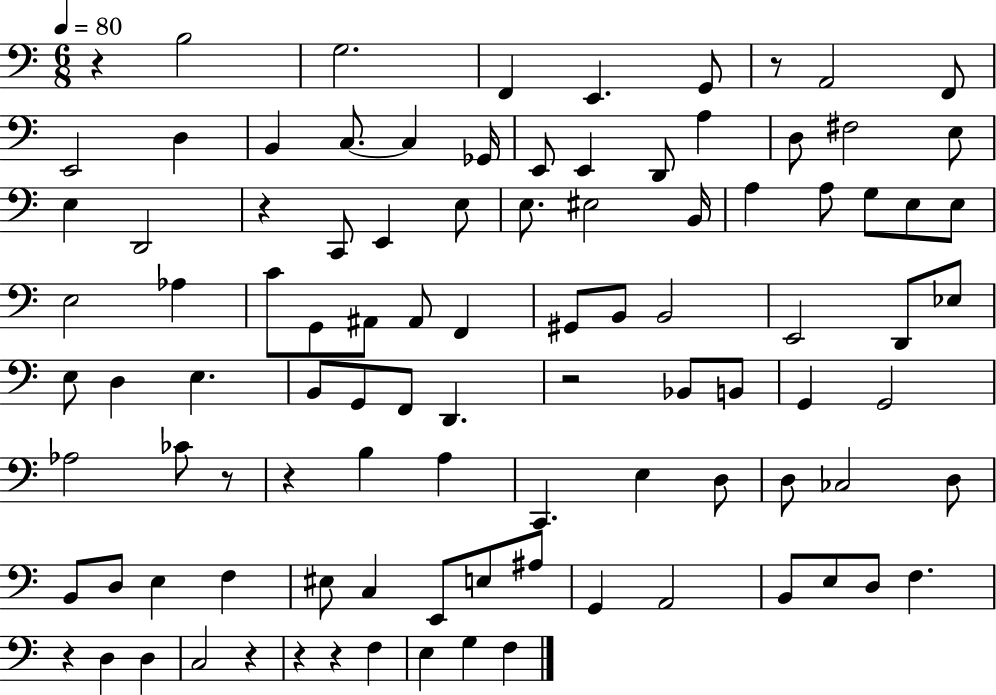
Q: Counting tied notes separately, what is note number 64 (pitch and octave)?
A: D3